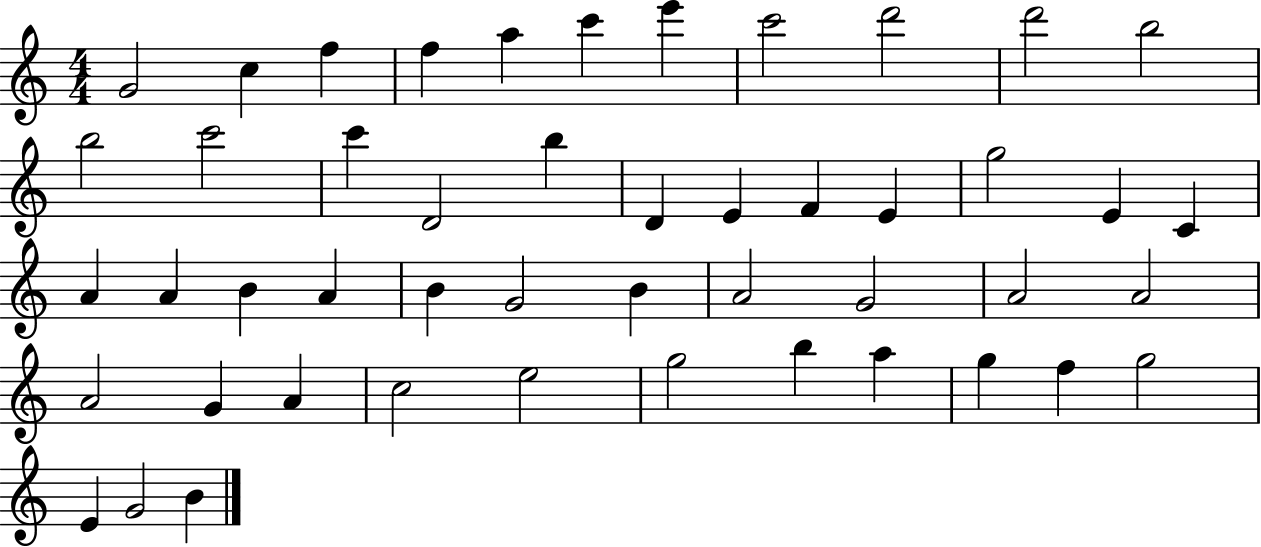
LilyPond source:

{
  \clef treble
  \numericTimeSignature
  \time 4/4
  \key c \major
  g'2 c''4 f''4 | f''4 a''4 c'''4 e'''4 | c'''2 d'''2 | d'''2 b''2 | \break b''2 c'''2 | c'''4 d'2 b''4 | d'4 e'4 f'4 e'4 | g''2 e'4 c'4 | \break a'4 a'4 b'4 a'4 | b'4 g'2 b'4 | a'2 g'2 | a'2 a'2 | \break a'2 g'4 a'4 | c''2 e''2 | g''2 b''4 a''4 | g''4 f''4 g''2 | \break e'4 g'2 b'4 | \bar "|."
}